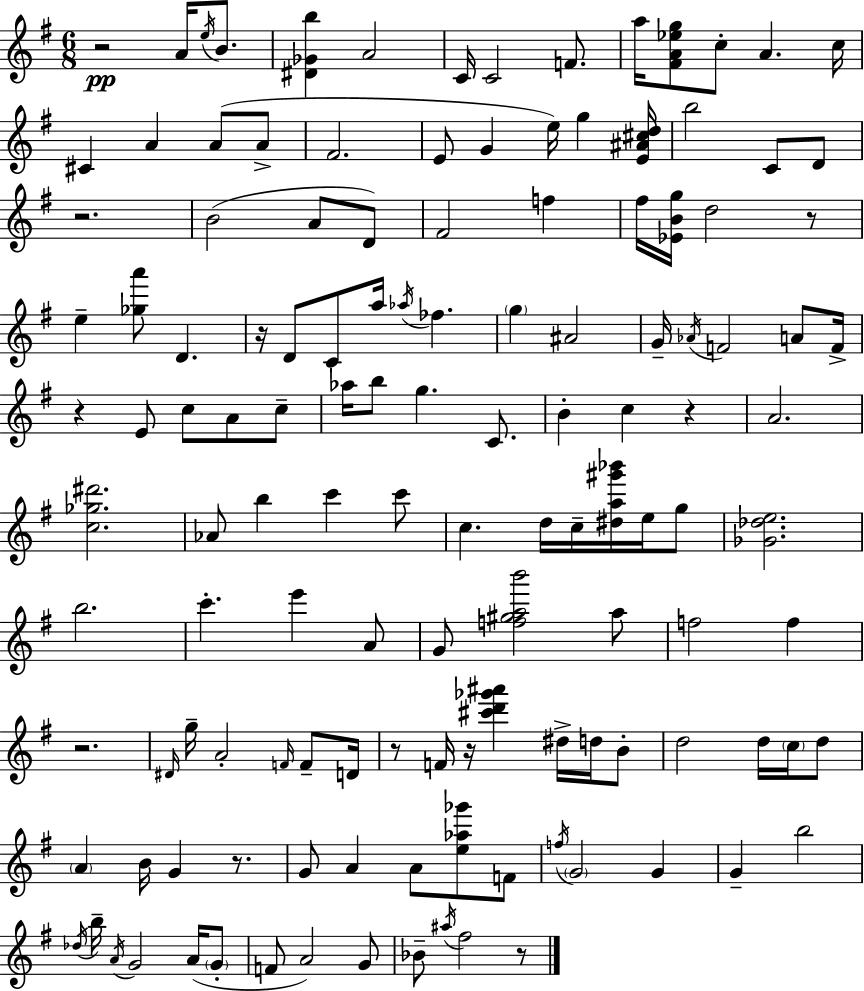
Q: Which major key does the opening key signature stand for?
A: G major